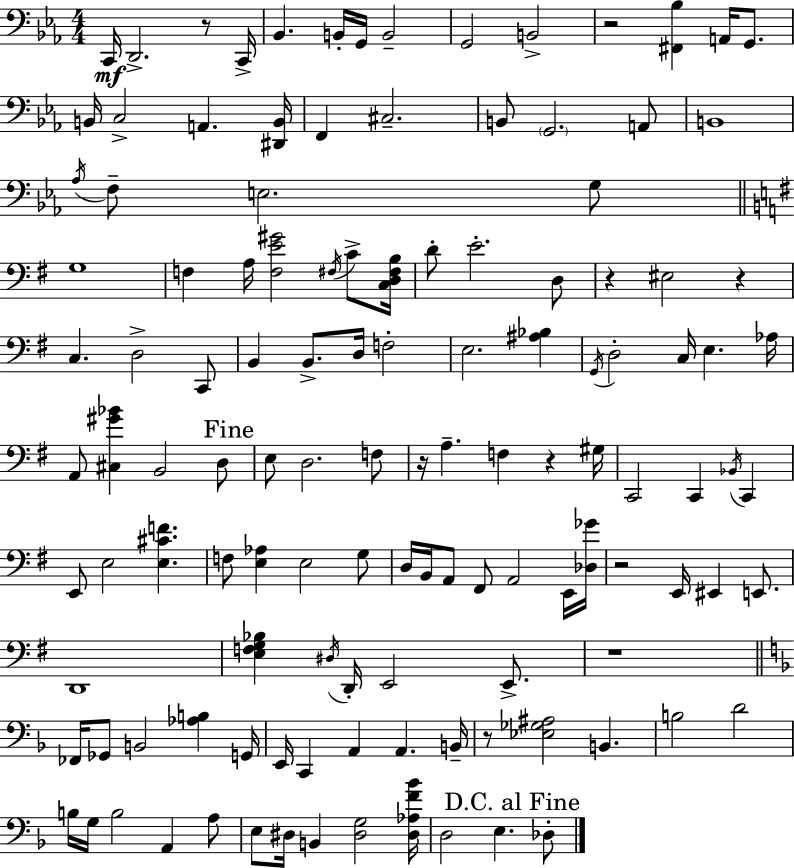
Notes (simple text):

C2/s D2/h. R/e C2/s Bb2/q. B2/s G2/s B2/h G2/h B2/h R/h [F#2,Bb3]/q A2/s G2/e. B2/s C3/h A2/q. [D#2,B2]/s F2/q C#3/h. B2/e G2/h. A2/e B2/w {Ab3/s} F3/e E3/h. G3/e G3/w F3/q A3/s [F3,E4,G#4]/h {F#3/s} C4/e [C3,D3,F#3,B3]/s D4/e E4/h. D3/e R/q E#3/h R/q C3/q. D3/h C2/e B2/q B2/e. D3/s F3/h E3/h. [A#3,Bb3]/q {G2/s} D3/h C3/s E3/q. Ab3/s A2/e [C#3,G#4,Bb4]/q B2/h D3/e E3/e D3/h. F3/e R/s A3/q. F3/q R/q G#3/s C2/h C2/q {Bb2/s} C2/q E2/e E3/h [E3,C#4,F4]/q. F3/e [E3,Ab3]/q E3/h G3/e D3/s B2/s A2/e F#2/e A2/h E2/s [Db3,Gb4]/s R/h E2/s E#2/q E2/e. D2/w [E3,F3,G3,Bb3]/q {D#3/s} D2/s E2/h E2/e. R/w Fb2/s Gb2/e B2/h [Ab3,B3]/q G2/s E2/s C2/q A2/q A2/q. B2/s R/e [Eb3,Gb3,A#3]/h B2/q. B3/h D4/h B3/s G3/s B3/h A2/q A3/e E3/e D#3/s B2/q [D#3,G3]/h [D#3,Ab3,F4,Bb4]/s D3/h E3/q. Db3/e